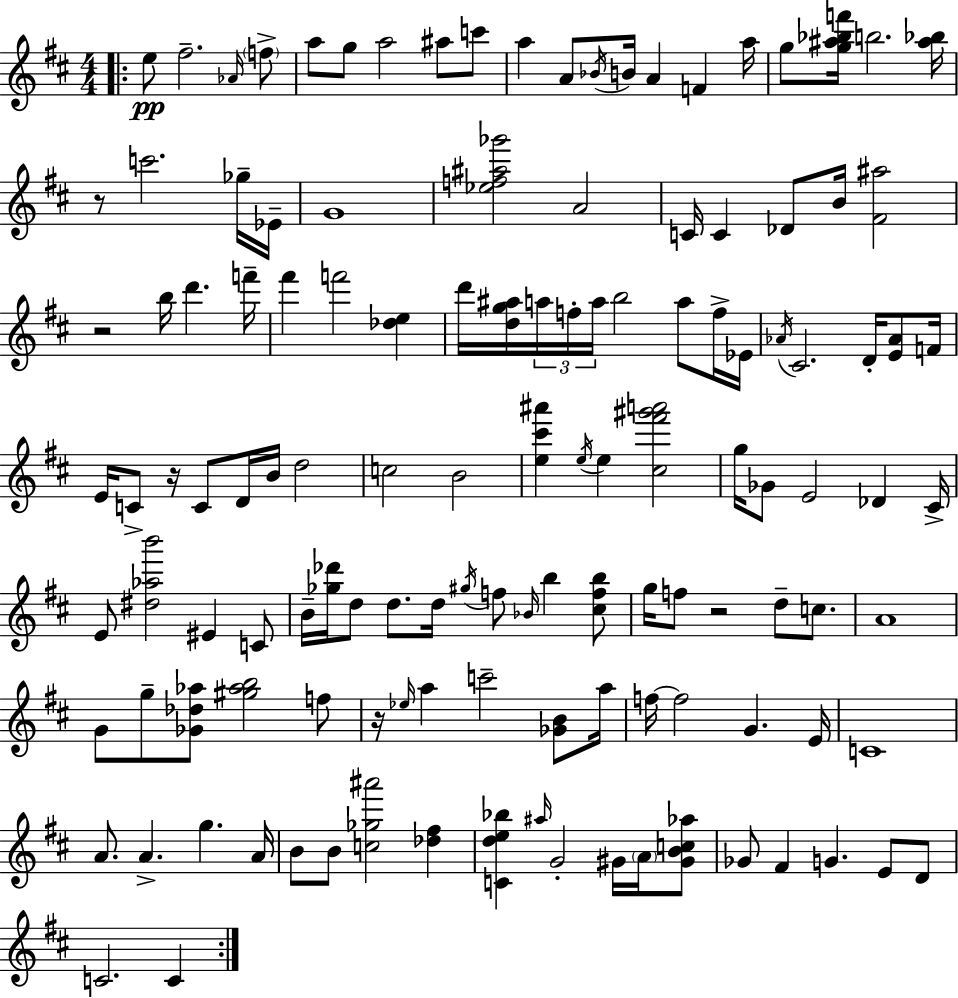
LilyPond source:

{
  \clef treble
  \numericTimeSignature
  \time 4/4
  \key d \major
  \repeat volta 2 { \bar ".|:" e''8\pp fis''2.-- \grace { aes'16 } \parenthesize f''8-> | a''8 g''8 a''2 ais''8 c'''8 | a''4 a'8 \acciaccatura { bes'16 } b'16 a'4 f'4 a''16 | g''8 <g'' ais'' bes'' f'''>16 b''2. <ais'' bes''>16 | \break r8 c'''2. ges''16-- ees'16-- | g'1 | <ees'' f'' ais'' ges'''>2 a'2 | c'16 c'4 des'8 b'16 <fis' ais''>2 | \break r2 b''16 d'''4. f'''16-- | fis'''4 f'''2 <des'' e''>4 | d'''16 <d'' g'' ais''>16 \tuplet 3/2 { a''16 f''16-. a''16 } b''2 a''8 f''16-> ees'16 | \acciaccatura { aes'16 } cis'2. d'16-. <e' aes'>8 f'16 | \break e'16 c'8-> r16 c'8 d'16 b'16 d''2 | c''2 b'2 | <e'' cis''' ais'''>4 \acciaccatura { e''16 } e''4 <cis'' fis''' gis''' a'''>2 | g''16 ges'8 e'2 des'4 cis'16-> | \break e'8 <dis'' aes'' b'''>2 eis'4 c'8 | b'16-- <ges'' des'''>16 d''8 d''8. d''16 \acciaccatura { gis''16 } f''8 \grace { bes'16 } b''4 <cis'' f'' b''>8 | g''16 f''8 r2 d''8-- c''8. | a'1 | \break g'8 g''8-- <ges' des'' aes''>8 <gis'' aes'' b''>2 f''8 | r16 \grace { ees''16 } a''4 c'''2-- <ges' b'>8 a''16 | f''16~ f''2 g'4. e'16 | c'1 | \break a'8. a'4.-> g''4. a'16 | b'8 b'8 <c'' ges'' ais'''>2 <des'' fis''>4 | <c' d'' e'' bes''>4 \grace { ais''16 } g'2-. gis'16 \parenthesize a'16 <gis' b' c'' aes''>8 | ges'8 fis'4 g'4. e'8 d'8 | \break c'2. c'4 | }
}